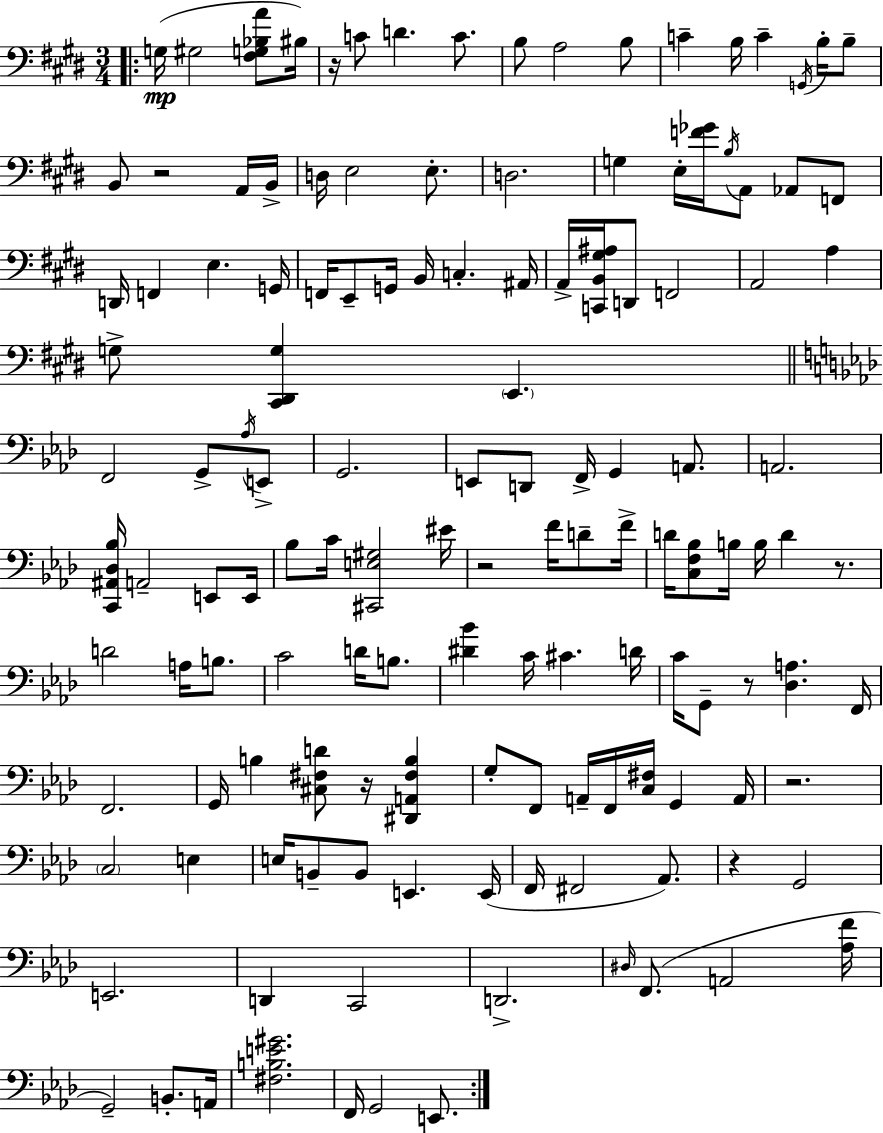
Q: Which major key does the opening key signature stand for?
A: E major